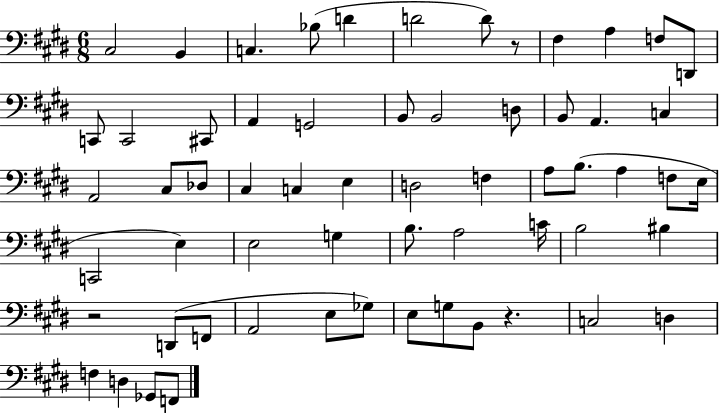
C#3/h B2/q C3/q. Bb3/e D4/q D4/h D4/e R/e F#3/q A3/q F3/e D2/e C2/e C2/h C#2/e A2/q G2/h B2/e B2/h D3/e B2/e A2/q. C3/q A2/h C#3/e Db3/e C#3/q C3/q E3/q D3/h F3/q A3/e B3/e. A3/q F3/e E3/s C2/h E3/q E3/h G3/q B3/e. A3/h C4/s B3/h B#3/q R/h D2/e F2/e A2/h E3/e Gb3/e E3/e G3/e B2/e R/q. C3/h D3/q F3/q D3/q Gb2/e F2/e